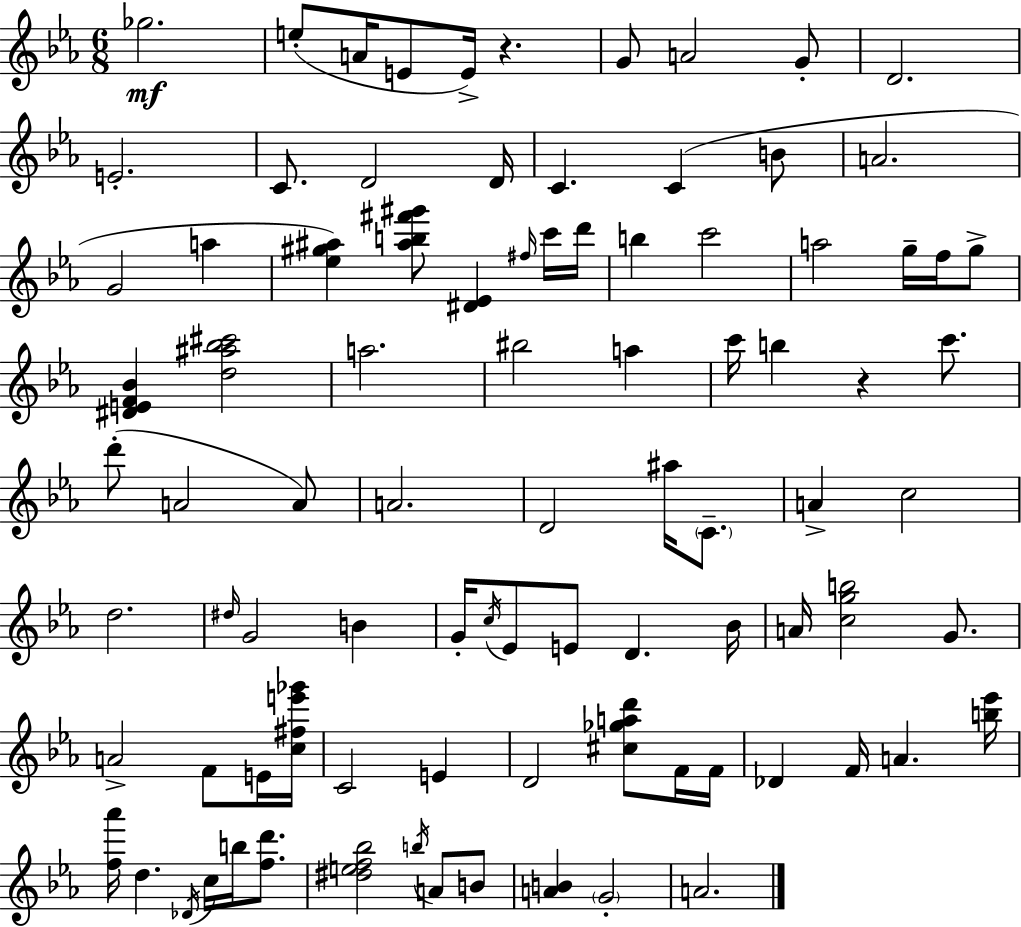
Gb5/h. E5/e A4/s E4/e E4/s R/q. G4/e A4/h G4/e D4/h. E4/h. C4/e. D4/h D4/s C4/q. C4/q B4/e A4/h. G4/h A5/q [Eb5,G#5,A#5]/q [A#5,B5,F#6,G#6]/e [D#4,Eb4]/q {F#5/s} C6/s D6/s B5/q C6/h A5/h G5/s F5/s G5/e [D#4,E4,F4,Bb4]/q [D5,A#5,Bb5,C#6]/h A5/h. B#5/h A5/q C6/s B5/q R/q C6/e. D6/e A4/h A4/e A4/h. D4/h A#5/s C4/e. A4/q C5/h D5/h. {D#5/s} G4/h B4/q G4/s {C5/s} Eb4/e E4/e D4/q. Bb4/s A4/s [C5,G5,B5]/h G4/e. A4/h F4/e E4/s [C5,F#5,E6,Gb6]/s C4/h E4/q D4/h [C#5,Gb5,A5,D6]/e F4/s F4/s Db4/q F4/s A4/q. [B5,Eb6]/s [F5,Ab6]/s D5/q. {Db4/s} C5/s B5/s [F5,D6]/e. [D#5,E5,F5,Bb5]/h {B5/s} A4/e B4/e [A4,B4]/q G4/h A4/h.